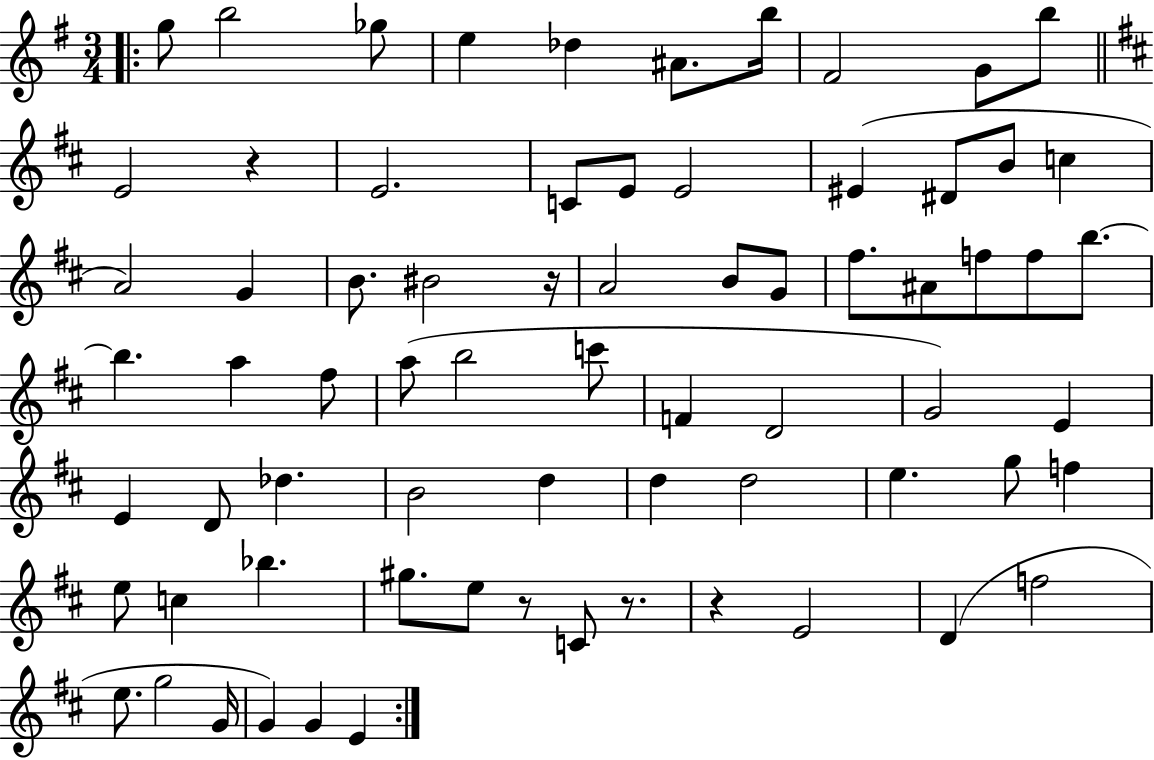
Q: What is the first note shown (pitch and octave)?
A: G5